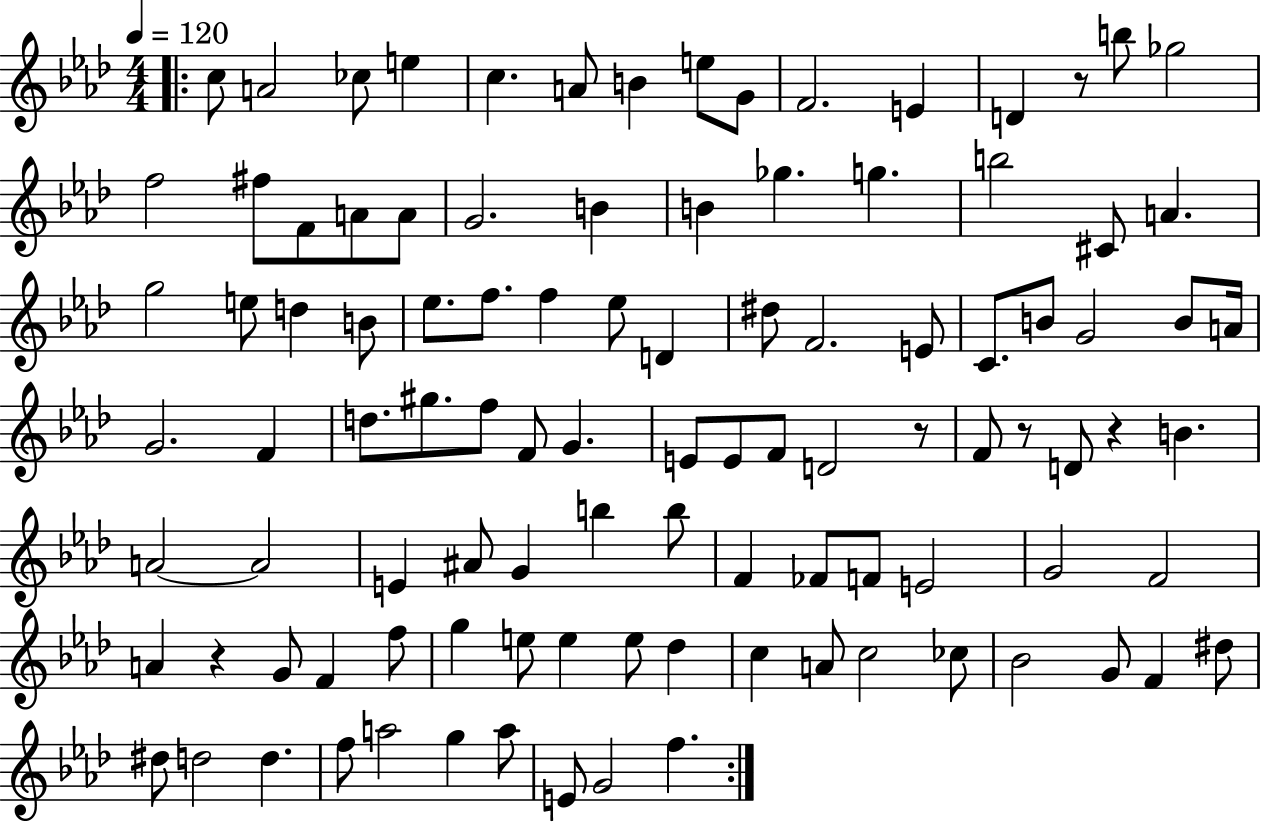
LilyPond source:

{
  \clef treble
  \numericTimeSignature
  \time 4/4
  \key aes \major
  \tempo 4 = 120
  \repeat volta 2 { \bar ".|:" c''8 a'2 ces''8 e''4 | c''4. a'8 b'4 e''8 g'8 | f'2. e'4 | d'4 r8 b''8 ges''2 | \break f''2 fis''8 f'8 a'8 a'8 | g'2. b'4 | b'4 ges''4. g''4. | b''2 cis'8 a'4. | \break g''2 e''8 d''4 b'8 | ees''8. f''8. f''4 ees''8 d'4 | dis''8 f'2. e'8 | c'8. b'8 g'2 b'8 a'16 | \break g'2. f'4 | d''8. gis''8. f''8 f'8 g'4. | e'8 e'8 f'8 d'2 r8 | f'8 r8 d'8 r4 b'4. | \break a'2~ a'2 | e'4 ais'8 g'4 b''4 b''8 | f'4 fes'8 f'8 e'2 | g'2 f'2 | \break a'4 r4 g'8 f'4 f''8 | g''4 e''8 e''4 e''8 des''4 | c''4 a'8 c''2 ces''8 | bes'2 g'8 f'4 dis''8 | \break dis''8 d''2 d''4. | f''8 a''2 g''4 a''8 | e'8 g'2 f''4. | }
}